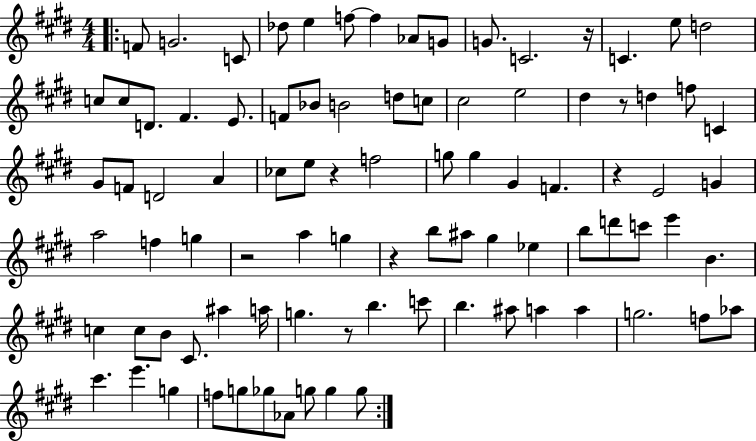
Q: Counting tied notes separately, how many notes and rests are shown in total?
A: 90